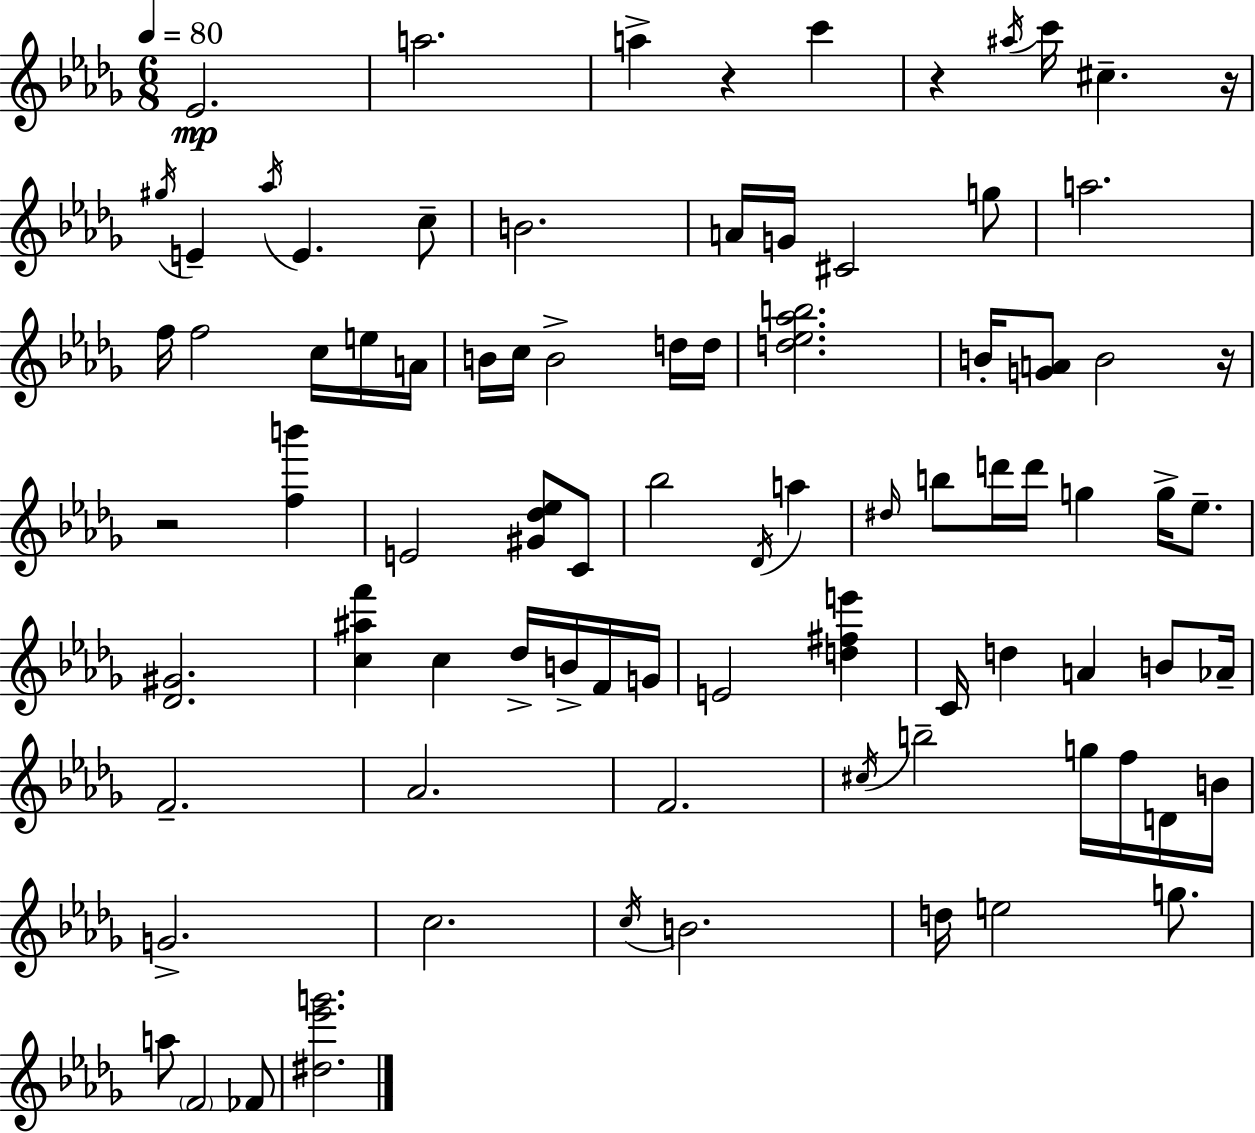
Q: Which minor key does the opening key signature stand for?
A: Bb minor